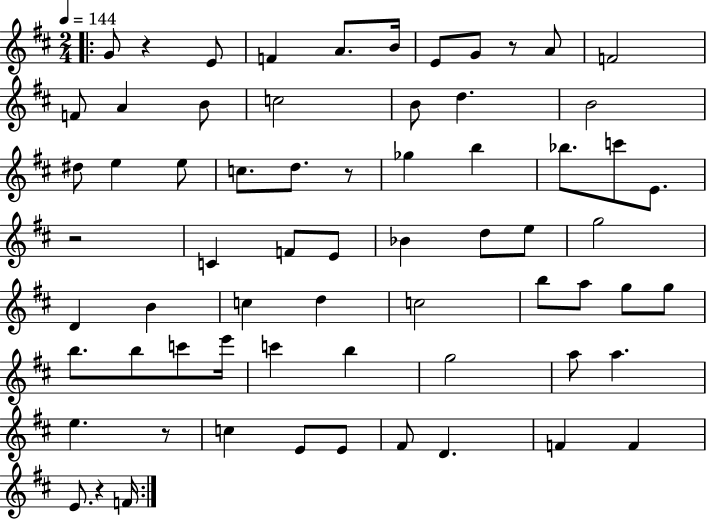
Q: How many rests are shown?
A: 6